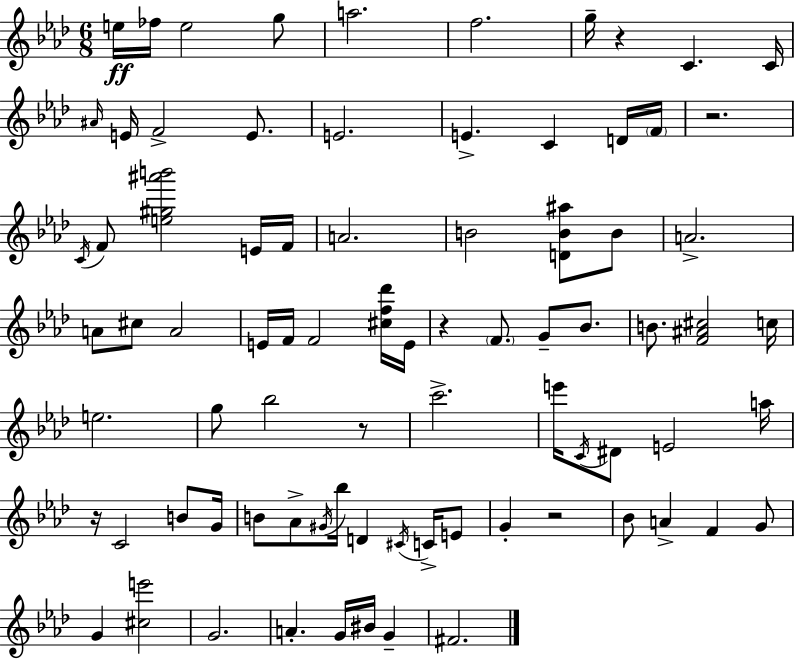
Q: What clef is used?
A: treble